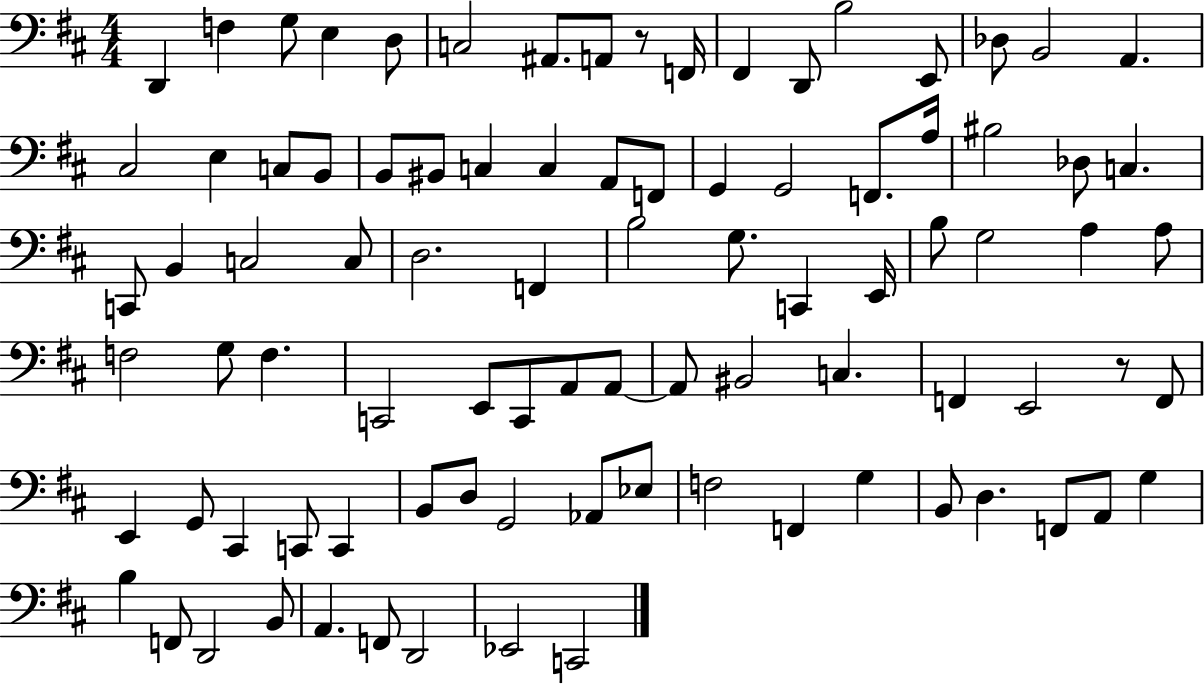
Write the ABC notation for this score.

X:1
T:
M:4/4
L:1/8
K:D clef=bass
D,,2 =F,2 G, E,2 D, | =C,4 ^A,,3/2 =A,, z =F,,/2 | F,,2 D,, B,4 E,, | _D, B,,4 A,,3 |
C,4 E,2 =C, B,, | B,, ^B,, =C,2 =C,2 A,, =F,, | G,,2 G,,4 =F,,3/2 A,/2 | ^B,4 _D, =C,3 |
=C,, B,,2 =C,4 =C, | D,6 =F,,2 | B,4 G,3/2 =C,,2 E,,/2 | B, G,4 A,2 A, |
=F,4 G, =F,3 | =C,,4 E,, =C,, A,, A,,- | A,, ^B,,4 =C,3 | =F,,2 E,,4 z =F,, |
E,,2 G,, C,,2 =C,, =C,,2 | B,, D, G,,4 _A,, _E, | =F,4 =F,,2 G,2 | B,, D,3 =F,, A,, G,2 |
B,2 =F,, D,,4 B,, | A,,3 =F,, D,,4 | _E,,4 =C,,4 |]